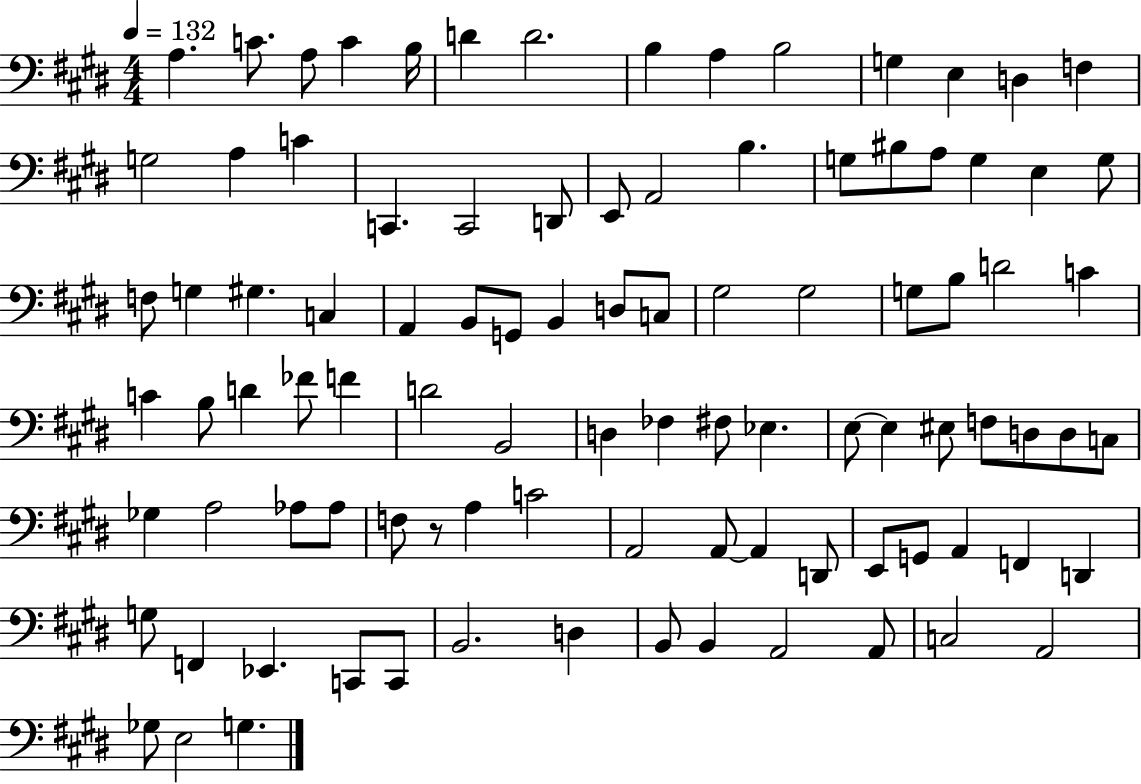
X:1
T:
M:4/4
L:1/8
Q:1/4=132
K:E clef=bass
A,3 =C3/2 A, =C2 B,/2 | =D2 =D6 | B,2 A,2 B,4 | =G,2 E,2 =D,2 =F,2 |
=G,4 A,2 =C2 | =C,,3 =C,,4 =D,, | E,, A,,4 B,3 | =G, ^B, A, =G,2 E,2 =G, |
=F, =G,2 ^G,3 =C,2 | A,,2 B,, =G,, B,,2 =D, =C, | G,4 G,4 | =G, B, =D4 =C2 |
=C2 B, =D2 _F =F2 | =D4 B,,4 | =D,2 _F,2 ^F, _E,3 | E,- E,2 ^E, =F, =D, =D, =C, |
_G,2 A,4 _A, _A, | =F, z A,2 =C4 | A,,4 A,,- A,,2 =D,, | E,, =G,, A,,2 =F,,2 =D,,2 |
=G, =F,,2 _E,,3 =C,, =C,, | B,,6 =D,2 | B,, B,,2 A,,4 A,, | =C,4 A,,4 |
_G, E,4 =G,3 |]